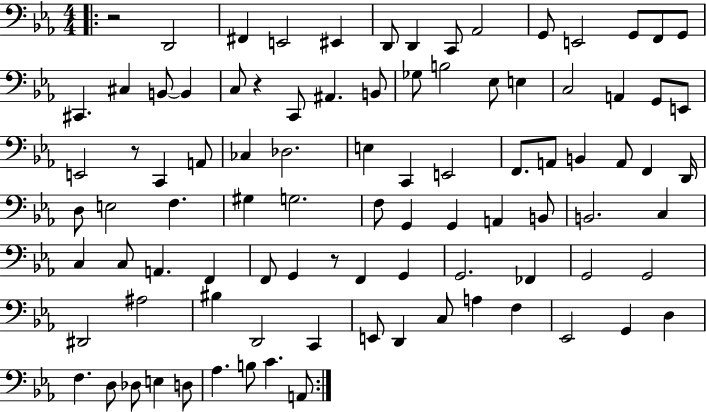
X:1
T:
M:4/4
L:1/8
K:Eb clef=bass
|: z4 D,,4 | ^F,,2 =E,,4 ^E,,2 | D,, D,,2 C,, A,,4 | G,, =E,,4 G,, F,, G,, |
^C,,3 ^C,2 =B,,- =B,,2 | C, z2 C,, ^A,,3 =B,, | _G, =B,4 E, =E,2 | C,4 =A,,2 G,, =E,, |
=E,,4 z C,,2 =A,, | _C,2 _D,6 | =E,2 C,,2 =E,,4 | F,,3/2 =A,, =B,,2 =A,, F,,2 D,,/2 |
D, =E,4 F,3 | ^G,2 =G,6 | F, G,,2 G,,2 =A,,2 =B,, | =B,,6 C,2 |
C,2 C, =A,,3 F,,2 | F,, G,,2 z F,,2 G,,2 | G,,6 _F,,2 | G,,4 G,,4 |
^D,,4 ^A,4 | ^B,2 D,,4 C,,2 | =E,, D,,2 C, =A,2 F,2 | E,,4 G,,2 D,2 |
F,3 D, _D, =E,2 =D, | A,3 =B, C3 =A,, :|